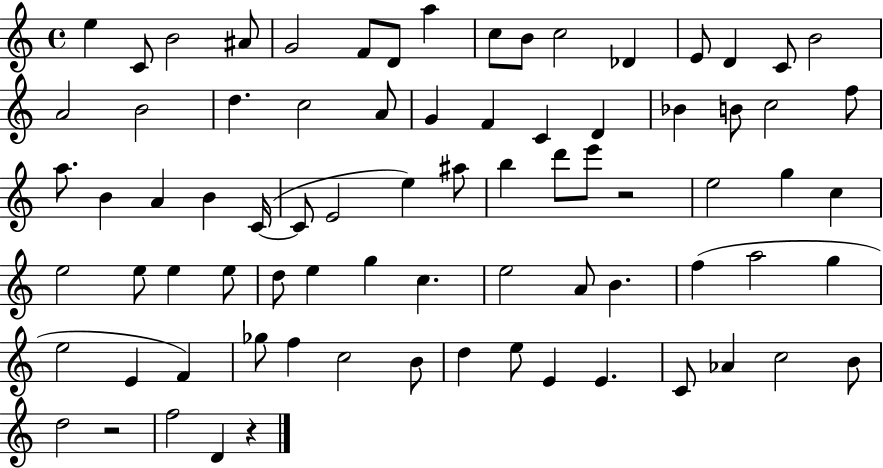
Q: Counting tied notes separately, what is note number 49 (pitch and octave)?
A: D5